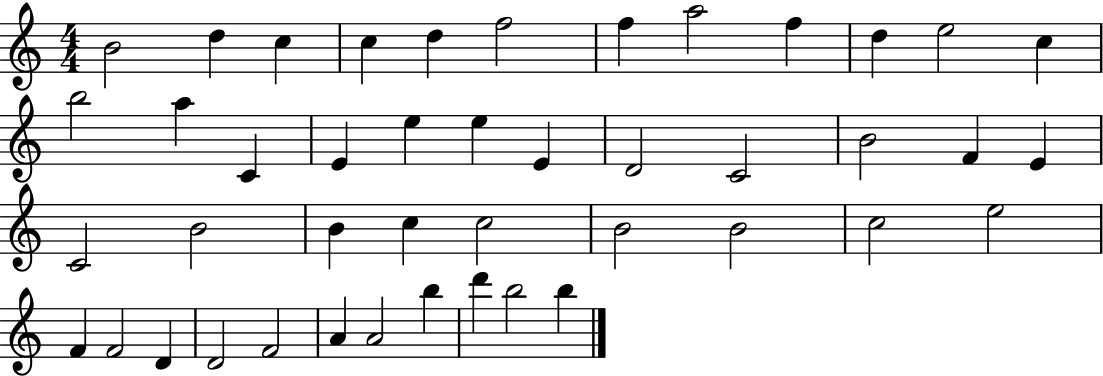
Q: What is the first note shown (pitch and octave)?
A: B4